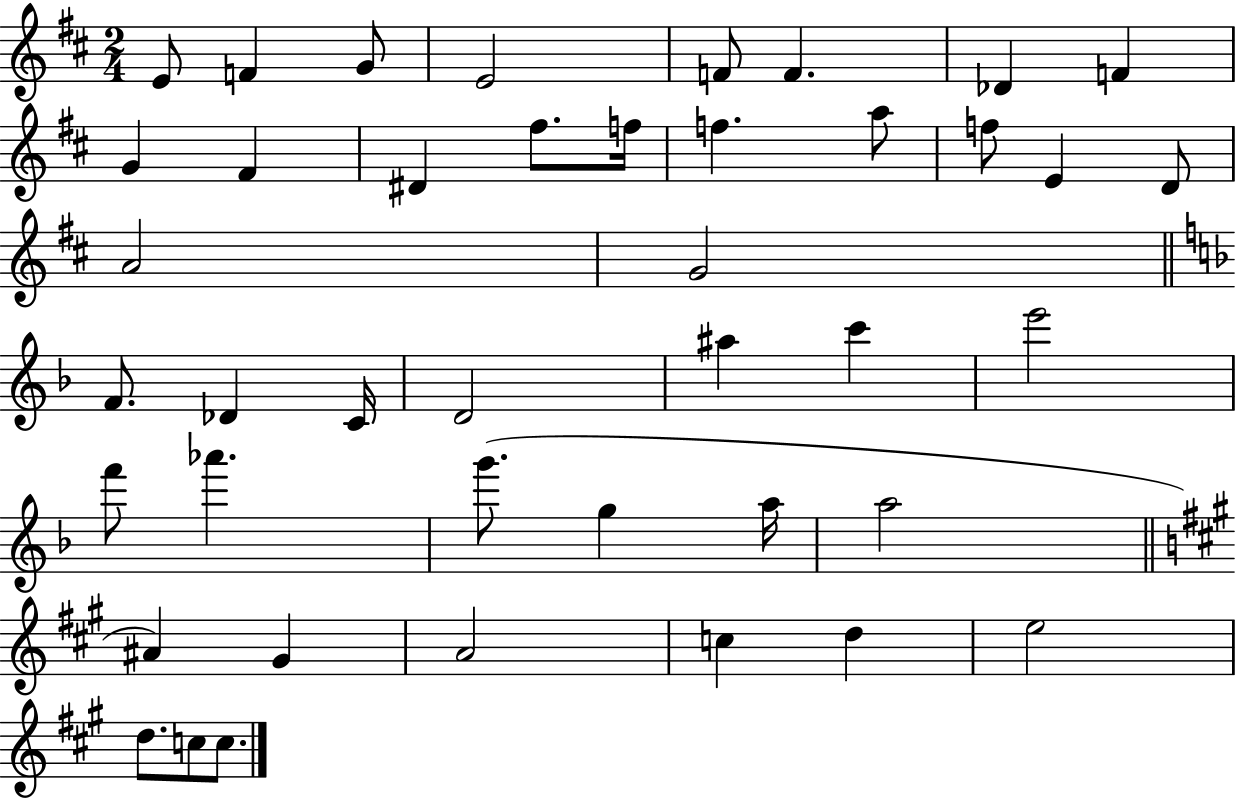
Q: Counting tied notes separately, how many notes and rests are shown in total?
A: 42